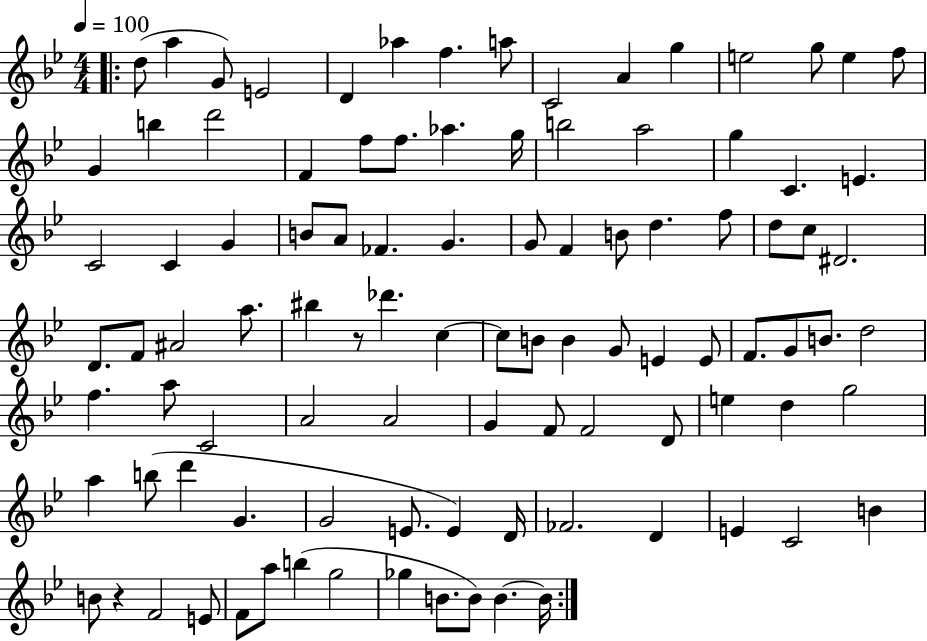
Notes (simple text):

D5/e A5/q G4/e E4/h D4/q Ab5/q F5/q. A5/e C4/h A4/q G5/q E5/h G5/e E5/q F5/e G4/q B5/q D6/h F4/q F5/e F5/e. Ab5/q. G5/s B5/h A5/h G5/q C4/q. E4/q. C4/h C4/q G4/q B4/e A4/e Fb4/q. G4/q. G4/e F4/q B4/e D5/q. F5/e D5/e C5/e D#4/h. D4/e. F4/e A#4/h A5/e. B#5/q R/e Db6/q. C5/q C5/e B4/e B4/q G4/e E4/q E4/e F4/e. G4/e B4/e. D5/h F5/q. A5/e C4/h A4/h A4/h G4/q F4/e F4/h D4/e E5/q D5/q G5/h A5/q B5/e D6/q G4/q. G4/h E4/e. E4/q D4/s Fb4/h. D4/q E4/q C4/h B4/q B4/e R/q F4/h E4/e F4/e A5/e B5/q G5/h Gb5/q B4/e. B4/e B4/q. B4/s